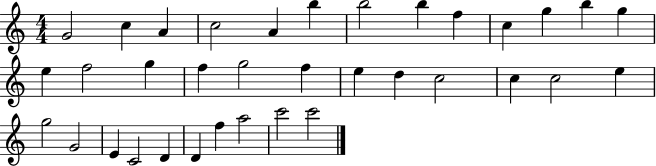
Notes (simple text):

G4/h C5/q A4/q C5/h A4/q B5/q B5/h B5/q F5/q C5/q G5/q B5/q G5/q E5/q F5/h G5/q F5/q G5/h F5/q E5/q D5/q C5/h C5/q C5/h E5/q G5/h G4/h E4/q C4/h D4/q D4/q F5/q A5/h C6/h C6/h